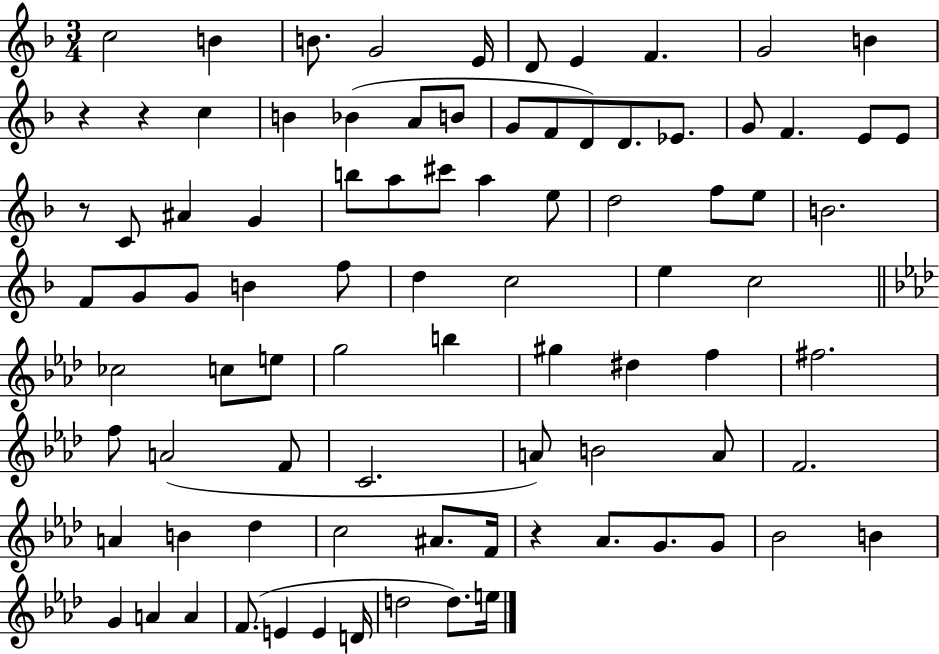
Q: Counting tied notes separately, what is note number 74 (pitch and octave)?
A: G4